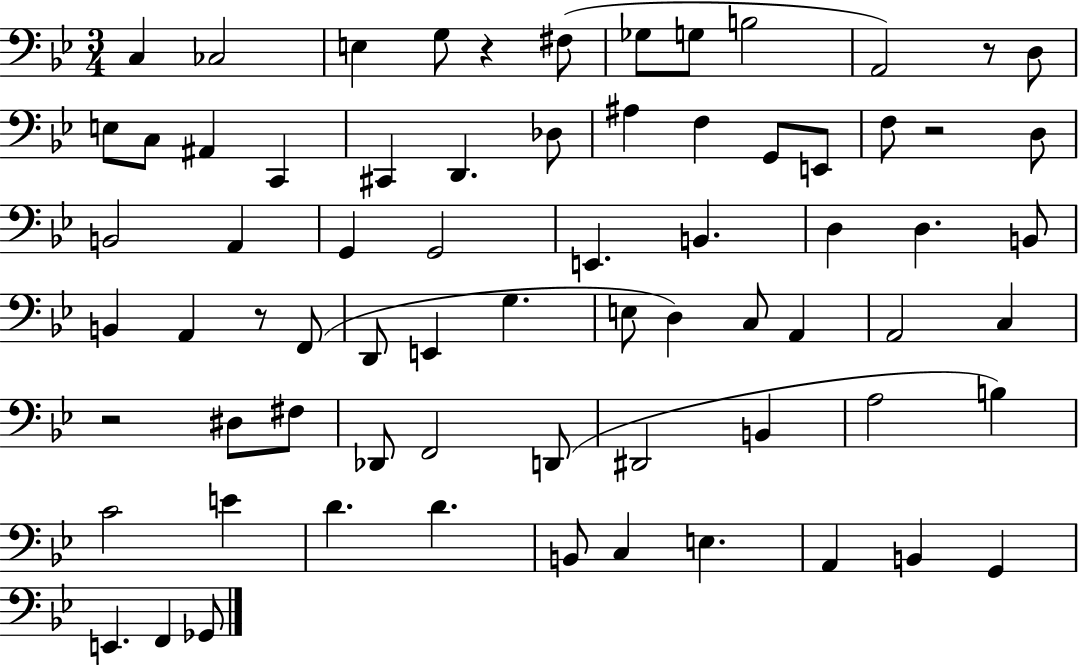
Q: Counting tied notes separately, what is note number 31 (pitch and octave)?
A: D3